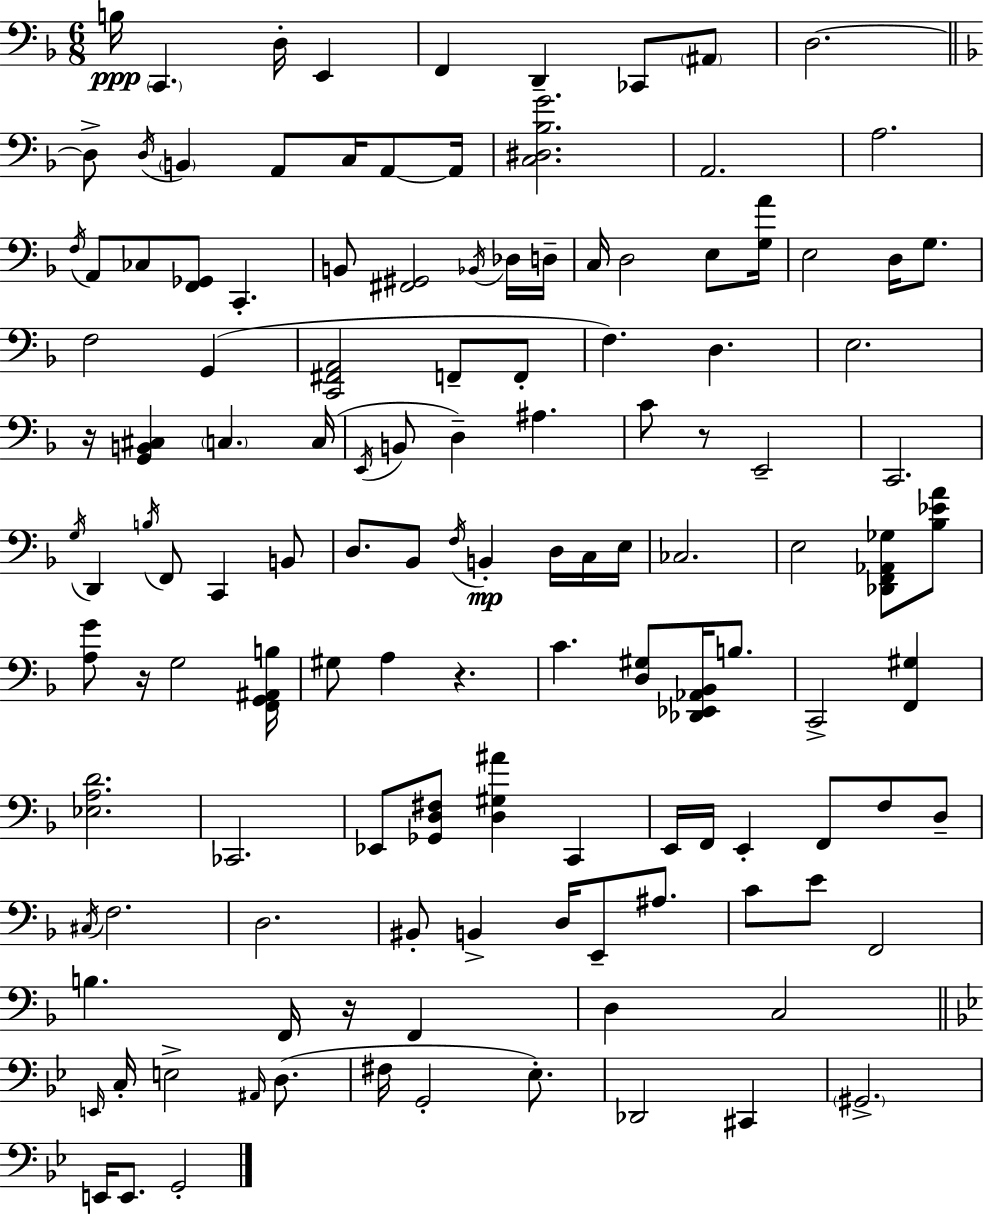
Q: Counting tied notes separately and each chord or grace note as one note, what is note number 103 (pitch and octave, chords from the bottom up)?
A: C4